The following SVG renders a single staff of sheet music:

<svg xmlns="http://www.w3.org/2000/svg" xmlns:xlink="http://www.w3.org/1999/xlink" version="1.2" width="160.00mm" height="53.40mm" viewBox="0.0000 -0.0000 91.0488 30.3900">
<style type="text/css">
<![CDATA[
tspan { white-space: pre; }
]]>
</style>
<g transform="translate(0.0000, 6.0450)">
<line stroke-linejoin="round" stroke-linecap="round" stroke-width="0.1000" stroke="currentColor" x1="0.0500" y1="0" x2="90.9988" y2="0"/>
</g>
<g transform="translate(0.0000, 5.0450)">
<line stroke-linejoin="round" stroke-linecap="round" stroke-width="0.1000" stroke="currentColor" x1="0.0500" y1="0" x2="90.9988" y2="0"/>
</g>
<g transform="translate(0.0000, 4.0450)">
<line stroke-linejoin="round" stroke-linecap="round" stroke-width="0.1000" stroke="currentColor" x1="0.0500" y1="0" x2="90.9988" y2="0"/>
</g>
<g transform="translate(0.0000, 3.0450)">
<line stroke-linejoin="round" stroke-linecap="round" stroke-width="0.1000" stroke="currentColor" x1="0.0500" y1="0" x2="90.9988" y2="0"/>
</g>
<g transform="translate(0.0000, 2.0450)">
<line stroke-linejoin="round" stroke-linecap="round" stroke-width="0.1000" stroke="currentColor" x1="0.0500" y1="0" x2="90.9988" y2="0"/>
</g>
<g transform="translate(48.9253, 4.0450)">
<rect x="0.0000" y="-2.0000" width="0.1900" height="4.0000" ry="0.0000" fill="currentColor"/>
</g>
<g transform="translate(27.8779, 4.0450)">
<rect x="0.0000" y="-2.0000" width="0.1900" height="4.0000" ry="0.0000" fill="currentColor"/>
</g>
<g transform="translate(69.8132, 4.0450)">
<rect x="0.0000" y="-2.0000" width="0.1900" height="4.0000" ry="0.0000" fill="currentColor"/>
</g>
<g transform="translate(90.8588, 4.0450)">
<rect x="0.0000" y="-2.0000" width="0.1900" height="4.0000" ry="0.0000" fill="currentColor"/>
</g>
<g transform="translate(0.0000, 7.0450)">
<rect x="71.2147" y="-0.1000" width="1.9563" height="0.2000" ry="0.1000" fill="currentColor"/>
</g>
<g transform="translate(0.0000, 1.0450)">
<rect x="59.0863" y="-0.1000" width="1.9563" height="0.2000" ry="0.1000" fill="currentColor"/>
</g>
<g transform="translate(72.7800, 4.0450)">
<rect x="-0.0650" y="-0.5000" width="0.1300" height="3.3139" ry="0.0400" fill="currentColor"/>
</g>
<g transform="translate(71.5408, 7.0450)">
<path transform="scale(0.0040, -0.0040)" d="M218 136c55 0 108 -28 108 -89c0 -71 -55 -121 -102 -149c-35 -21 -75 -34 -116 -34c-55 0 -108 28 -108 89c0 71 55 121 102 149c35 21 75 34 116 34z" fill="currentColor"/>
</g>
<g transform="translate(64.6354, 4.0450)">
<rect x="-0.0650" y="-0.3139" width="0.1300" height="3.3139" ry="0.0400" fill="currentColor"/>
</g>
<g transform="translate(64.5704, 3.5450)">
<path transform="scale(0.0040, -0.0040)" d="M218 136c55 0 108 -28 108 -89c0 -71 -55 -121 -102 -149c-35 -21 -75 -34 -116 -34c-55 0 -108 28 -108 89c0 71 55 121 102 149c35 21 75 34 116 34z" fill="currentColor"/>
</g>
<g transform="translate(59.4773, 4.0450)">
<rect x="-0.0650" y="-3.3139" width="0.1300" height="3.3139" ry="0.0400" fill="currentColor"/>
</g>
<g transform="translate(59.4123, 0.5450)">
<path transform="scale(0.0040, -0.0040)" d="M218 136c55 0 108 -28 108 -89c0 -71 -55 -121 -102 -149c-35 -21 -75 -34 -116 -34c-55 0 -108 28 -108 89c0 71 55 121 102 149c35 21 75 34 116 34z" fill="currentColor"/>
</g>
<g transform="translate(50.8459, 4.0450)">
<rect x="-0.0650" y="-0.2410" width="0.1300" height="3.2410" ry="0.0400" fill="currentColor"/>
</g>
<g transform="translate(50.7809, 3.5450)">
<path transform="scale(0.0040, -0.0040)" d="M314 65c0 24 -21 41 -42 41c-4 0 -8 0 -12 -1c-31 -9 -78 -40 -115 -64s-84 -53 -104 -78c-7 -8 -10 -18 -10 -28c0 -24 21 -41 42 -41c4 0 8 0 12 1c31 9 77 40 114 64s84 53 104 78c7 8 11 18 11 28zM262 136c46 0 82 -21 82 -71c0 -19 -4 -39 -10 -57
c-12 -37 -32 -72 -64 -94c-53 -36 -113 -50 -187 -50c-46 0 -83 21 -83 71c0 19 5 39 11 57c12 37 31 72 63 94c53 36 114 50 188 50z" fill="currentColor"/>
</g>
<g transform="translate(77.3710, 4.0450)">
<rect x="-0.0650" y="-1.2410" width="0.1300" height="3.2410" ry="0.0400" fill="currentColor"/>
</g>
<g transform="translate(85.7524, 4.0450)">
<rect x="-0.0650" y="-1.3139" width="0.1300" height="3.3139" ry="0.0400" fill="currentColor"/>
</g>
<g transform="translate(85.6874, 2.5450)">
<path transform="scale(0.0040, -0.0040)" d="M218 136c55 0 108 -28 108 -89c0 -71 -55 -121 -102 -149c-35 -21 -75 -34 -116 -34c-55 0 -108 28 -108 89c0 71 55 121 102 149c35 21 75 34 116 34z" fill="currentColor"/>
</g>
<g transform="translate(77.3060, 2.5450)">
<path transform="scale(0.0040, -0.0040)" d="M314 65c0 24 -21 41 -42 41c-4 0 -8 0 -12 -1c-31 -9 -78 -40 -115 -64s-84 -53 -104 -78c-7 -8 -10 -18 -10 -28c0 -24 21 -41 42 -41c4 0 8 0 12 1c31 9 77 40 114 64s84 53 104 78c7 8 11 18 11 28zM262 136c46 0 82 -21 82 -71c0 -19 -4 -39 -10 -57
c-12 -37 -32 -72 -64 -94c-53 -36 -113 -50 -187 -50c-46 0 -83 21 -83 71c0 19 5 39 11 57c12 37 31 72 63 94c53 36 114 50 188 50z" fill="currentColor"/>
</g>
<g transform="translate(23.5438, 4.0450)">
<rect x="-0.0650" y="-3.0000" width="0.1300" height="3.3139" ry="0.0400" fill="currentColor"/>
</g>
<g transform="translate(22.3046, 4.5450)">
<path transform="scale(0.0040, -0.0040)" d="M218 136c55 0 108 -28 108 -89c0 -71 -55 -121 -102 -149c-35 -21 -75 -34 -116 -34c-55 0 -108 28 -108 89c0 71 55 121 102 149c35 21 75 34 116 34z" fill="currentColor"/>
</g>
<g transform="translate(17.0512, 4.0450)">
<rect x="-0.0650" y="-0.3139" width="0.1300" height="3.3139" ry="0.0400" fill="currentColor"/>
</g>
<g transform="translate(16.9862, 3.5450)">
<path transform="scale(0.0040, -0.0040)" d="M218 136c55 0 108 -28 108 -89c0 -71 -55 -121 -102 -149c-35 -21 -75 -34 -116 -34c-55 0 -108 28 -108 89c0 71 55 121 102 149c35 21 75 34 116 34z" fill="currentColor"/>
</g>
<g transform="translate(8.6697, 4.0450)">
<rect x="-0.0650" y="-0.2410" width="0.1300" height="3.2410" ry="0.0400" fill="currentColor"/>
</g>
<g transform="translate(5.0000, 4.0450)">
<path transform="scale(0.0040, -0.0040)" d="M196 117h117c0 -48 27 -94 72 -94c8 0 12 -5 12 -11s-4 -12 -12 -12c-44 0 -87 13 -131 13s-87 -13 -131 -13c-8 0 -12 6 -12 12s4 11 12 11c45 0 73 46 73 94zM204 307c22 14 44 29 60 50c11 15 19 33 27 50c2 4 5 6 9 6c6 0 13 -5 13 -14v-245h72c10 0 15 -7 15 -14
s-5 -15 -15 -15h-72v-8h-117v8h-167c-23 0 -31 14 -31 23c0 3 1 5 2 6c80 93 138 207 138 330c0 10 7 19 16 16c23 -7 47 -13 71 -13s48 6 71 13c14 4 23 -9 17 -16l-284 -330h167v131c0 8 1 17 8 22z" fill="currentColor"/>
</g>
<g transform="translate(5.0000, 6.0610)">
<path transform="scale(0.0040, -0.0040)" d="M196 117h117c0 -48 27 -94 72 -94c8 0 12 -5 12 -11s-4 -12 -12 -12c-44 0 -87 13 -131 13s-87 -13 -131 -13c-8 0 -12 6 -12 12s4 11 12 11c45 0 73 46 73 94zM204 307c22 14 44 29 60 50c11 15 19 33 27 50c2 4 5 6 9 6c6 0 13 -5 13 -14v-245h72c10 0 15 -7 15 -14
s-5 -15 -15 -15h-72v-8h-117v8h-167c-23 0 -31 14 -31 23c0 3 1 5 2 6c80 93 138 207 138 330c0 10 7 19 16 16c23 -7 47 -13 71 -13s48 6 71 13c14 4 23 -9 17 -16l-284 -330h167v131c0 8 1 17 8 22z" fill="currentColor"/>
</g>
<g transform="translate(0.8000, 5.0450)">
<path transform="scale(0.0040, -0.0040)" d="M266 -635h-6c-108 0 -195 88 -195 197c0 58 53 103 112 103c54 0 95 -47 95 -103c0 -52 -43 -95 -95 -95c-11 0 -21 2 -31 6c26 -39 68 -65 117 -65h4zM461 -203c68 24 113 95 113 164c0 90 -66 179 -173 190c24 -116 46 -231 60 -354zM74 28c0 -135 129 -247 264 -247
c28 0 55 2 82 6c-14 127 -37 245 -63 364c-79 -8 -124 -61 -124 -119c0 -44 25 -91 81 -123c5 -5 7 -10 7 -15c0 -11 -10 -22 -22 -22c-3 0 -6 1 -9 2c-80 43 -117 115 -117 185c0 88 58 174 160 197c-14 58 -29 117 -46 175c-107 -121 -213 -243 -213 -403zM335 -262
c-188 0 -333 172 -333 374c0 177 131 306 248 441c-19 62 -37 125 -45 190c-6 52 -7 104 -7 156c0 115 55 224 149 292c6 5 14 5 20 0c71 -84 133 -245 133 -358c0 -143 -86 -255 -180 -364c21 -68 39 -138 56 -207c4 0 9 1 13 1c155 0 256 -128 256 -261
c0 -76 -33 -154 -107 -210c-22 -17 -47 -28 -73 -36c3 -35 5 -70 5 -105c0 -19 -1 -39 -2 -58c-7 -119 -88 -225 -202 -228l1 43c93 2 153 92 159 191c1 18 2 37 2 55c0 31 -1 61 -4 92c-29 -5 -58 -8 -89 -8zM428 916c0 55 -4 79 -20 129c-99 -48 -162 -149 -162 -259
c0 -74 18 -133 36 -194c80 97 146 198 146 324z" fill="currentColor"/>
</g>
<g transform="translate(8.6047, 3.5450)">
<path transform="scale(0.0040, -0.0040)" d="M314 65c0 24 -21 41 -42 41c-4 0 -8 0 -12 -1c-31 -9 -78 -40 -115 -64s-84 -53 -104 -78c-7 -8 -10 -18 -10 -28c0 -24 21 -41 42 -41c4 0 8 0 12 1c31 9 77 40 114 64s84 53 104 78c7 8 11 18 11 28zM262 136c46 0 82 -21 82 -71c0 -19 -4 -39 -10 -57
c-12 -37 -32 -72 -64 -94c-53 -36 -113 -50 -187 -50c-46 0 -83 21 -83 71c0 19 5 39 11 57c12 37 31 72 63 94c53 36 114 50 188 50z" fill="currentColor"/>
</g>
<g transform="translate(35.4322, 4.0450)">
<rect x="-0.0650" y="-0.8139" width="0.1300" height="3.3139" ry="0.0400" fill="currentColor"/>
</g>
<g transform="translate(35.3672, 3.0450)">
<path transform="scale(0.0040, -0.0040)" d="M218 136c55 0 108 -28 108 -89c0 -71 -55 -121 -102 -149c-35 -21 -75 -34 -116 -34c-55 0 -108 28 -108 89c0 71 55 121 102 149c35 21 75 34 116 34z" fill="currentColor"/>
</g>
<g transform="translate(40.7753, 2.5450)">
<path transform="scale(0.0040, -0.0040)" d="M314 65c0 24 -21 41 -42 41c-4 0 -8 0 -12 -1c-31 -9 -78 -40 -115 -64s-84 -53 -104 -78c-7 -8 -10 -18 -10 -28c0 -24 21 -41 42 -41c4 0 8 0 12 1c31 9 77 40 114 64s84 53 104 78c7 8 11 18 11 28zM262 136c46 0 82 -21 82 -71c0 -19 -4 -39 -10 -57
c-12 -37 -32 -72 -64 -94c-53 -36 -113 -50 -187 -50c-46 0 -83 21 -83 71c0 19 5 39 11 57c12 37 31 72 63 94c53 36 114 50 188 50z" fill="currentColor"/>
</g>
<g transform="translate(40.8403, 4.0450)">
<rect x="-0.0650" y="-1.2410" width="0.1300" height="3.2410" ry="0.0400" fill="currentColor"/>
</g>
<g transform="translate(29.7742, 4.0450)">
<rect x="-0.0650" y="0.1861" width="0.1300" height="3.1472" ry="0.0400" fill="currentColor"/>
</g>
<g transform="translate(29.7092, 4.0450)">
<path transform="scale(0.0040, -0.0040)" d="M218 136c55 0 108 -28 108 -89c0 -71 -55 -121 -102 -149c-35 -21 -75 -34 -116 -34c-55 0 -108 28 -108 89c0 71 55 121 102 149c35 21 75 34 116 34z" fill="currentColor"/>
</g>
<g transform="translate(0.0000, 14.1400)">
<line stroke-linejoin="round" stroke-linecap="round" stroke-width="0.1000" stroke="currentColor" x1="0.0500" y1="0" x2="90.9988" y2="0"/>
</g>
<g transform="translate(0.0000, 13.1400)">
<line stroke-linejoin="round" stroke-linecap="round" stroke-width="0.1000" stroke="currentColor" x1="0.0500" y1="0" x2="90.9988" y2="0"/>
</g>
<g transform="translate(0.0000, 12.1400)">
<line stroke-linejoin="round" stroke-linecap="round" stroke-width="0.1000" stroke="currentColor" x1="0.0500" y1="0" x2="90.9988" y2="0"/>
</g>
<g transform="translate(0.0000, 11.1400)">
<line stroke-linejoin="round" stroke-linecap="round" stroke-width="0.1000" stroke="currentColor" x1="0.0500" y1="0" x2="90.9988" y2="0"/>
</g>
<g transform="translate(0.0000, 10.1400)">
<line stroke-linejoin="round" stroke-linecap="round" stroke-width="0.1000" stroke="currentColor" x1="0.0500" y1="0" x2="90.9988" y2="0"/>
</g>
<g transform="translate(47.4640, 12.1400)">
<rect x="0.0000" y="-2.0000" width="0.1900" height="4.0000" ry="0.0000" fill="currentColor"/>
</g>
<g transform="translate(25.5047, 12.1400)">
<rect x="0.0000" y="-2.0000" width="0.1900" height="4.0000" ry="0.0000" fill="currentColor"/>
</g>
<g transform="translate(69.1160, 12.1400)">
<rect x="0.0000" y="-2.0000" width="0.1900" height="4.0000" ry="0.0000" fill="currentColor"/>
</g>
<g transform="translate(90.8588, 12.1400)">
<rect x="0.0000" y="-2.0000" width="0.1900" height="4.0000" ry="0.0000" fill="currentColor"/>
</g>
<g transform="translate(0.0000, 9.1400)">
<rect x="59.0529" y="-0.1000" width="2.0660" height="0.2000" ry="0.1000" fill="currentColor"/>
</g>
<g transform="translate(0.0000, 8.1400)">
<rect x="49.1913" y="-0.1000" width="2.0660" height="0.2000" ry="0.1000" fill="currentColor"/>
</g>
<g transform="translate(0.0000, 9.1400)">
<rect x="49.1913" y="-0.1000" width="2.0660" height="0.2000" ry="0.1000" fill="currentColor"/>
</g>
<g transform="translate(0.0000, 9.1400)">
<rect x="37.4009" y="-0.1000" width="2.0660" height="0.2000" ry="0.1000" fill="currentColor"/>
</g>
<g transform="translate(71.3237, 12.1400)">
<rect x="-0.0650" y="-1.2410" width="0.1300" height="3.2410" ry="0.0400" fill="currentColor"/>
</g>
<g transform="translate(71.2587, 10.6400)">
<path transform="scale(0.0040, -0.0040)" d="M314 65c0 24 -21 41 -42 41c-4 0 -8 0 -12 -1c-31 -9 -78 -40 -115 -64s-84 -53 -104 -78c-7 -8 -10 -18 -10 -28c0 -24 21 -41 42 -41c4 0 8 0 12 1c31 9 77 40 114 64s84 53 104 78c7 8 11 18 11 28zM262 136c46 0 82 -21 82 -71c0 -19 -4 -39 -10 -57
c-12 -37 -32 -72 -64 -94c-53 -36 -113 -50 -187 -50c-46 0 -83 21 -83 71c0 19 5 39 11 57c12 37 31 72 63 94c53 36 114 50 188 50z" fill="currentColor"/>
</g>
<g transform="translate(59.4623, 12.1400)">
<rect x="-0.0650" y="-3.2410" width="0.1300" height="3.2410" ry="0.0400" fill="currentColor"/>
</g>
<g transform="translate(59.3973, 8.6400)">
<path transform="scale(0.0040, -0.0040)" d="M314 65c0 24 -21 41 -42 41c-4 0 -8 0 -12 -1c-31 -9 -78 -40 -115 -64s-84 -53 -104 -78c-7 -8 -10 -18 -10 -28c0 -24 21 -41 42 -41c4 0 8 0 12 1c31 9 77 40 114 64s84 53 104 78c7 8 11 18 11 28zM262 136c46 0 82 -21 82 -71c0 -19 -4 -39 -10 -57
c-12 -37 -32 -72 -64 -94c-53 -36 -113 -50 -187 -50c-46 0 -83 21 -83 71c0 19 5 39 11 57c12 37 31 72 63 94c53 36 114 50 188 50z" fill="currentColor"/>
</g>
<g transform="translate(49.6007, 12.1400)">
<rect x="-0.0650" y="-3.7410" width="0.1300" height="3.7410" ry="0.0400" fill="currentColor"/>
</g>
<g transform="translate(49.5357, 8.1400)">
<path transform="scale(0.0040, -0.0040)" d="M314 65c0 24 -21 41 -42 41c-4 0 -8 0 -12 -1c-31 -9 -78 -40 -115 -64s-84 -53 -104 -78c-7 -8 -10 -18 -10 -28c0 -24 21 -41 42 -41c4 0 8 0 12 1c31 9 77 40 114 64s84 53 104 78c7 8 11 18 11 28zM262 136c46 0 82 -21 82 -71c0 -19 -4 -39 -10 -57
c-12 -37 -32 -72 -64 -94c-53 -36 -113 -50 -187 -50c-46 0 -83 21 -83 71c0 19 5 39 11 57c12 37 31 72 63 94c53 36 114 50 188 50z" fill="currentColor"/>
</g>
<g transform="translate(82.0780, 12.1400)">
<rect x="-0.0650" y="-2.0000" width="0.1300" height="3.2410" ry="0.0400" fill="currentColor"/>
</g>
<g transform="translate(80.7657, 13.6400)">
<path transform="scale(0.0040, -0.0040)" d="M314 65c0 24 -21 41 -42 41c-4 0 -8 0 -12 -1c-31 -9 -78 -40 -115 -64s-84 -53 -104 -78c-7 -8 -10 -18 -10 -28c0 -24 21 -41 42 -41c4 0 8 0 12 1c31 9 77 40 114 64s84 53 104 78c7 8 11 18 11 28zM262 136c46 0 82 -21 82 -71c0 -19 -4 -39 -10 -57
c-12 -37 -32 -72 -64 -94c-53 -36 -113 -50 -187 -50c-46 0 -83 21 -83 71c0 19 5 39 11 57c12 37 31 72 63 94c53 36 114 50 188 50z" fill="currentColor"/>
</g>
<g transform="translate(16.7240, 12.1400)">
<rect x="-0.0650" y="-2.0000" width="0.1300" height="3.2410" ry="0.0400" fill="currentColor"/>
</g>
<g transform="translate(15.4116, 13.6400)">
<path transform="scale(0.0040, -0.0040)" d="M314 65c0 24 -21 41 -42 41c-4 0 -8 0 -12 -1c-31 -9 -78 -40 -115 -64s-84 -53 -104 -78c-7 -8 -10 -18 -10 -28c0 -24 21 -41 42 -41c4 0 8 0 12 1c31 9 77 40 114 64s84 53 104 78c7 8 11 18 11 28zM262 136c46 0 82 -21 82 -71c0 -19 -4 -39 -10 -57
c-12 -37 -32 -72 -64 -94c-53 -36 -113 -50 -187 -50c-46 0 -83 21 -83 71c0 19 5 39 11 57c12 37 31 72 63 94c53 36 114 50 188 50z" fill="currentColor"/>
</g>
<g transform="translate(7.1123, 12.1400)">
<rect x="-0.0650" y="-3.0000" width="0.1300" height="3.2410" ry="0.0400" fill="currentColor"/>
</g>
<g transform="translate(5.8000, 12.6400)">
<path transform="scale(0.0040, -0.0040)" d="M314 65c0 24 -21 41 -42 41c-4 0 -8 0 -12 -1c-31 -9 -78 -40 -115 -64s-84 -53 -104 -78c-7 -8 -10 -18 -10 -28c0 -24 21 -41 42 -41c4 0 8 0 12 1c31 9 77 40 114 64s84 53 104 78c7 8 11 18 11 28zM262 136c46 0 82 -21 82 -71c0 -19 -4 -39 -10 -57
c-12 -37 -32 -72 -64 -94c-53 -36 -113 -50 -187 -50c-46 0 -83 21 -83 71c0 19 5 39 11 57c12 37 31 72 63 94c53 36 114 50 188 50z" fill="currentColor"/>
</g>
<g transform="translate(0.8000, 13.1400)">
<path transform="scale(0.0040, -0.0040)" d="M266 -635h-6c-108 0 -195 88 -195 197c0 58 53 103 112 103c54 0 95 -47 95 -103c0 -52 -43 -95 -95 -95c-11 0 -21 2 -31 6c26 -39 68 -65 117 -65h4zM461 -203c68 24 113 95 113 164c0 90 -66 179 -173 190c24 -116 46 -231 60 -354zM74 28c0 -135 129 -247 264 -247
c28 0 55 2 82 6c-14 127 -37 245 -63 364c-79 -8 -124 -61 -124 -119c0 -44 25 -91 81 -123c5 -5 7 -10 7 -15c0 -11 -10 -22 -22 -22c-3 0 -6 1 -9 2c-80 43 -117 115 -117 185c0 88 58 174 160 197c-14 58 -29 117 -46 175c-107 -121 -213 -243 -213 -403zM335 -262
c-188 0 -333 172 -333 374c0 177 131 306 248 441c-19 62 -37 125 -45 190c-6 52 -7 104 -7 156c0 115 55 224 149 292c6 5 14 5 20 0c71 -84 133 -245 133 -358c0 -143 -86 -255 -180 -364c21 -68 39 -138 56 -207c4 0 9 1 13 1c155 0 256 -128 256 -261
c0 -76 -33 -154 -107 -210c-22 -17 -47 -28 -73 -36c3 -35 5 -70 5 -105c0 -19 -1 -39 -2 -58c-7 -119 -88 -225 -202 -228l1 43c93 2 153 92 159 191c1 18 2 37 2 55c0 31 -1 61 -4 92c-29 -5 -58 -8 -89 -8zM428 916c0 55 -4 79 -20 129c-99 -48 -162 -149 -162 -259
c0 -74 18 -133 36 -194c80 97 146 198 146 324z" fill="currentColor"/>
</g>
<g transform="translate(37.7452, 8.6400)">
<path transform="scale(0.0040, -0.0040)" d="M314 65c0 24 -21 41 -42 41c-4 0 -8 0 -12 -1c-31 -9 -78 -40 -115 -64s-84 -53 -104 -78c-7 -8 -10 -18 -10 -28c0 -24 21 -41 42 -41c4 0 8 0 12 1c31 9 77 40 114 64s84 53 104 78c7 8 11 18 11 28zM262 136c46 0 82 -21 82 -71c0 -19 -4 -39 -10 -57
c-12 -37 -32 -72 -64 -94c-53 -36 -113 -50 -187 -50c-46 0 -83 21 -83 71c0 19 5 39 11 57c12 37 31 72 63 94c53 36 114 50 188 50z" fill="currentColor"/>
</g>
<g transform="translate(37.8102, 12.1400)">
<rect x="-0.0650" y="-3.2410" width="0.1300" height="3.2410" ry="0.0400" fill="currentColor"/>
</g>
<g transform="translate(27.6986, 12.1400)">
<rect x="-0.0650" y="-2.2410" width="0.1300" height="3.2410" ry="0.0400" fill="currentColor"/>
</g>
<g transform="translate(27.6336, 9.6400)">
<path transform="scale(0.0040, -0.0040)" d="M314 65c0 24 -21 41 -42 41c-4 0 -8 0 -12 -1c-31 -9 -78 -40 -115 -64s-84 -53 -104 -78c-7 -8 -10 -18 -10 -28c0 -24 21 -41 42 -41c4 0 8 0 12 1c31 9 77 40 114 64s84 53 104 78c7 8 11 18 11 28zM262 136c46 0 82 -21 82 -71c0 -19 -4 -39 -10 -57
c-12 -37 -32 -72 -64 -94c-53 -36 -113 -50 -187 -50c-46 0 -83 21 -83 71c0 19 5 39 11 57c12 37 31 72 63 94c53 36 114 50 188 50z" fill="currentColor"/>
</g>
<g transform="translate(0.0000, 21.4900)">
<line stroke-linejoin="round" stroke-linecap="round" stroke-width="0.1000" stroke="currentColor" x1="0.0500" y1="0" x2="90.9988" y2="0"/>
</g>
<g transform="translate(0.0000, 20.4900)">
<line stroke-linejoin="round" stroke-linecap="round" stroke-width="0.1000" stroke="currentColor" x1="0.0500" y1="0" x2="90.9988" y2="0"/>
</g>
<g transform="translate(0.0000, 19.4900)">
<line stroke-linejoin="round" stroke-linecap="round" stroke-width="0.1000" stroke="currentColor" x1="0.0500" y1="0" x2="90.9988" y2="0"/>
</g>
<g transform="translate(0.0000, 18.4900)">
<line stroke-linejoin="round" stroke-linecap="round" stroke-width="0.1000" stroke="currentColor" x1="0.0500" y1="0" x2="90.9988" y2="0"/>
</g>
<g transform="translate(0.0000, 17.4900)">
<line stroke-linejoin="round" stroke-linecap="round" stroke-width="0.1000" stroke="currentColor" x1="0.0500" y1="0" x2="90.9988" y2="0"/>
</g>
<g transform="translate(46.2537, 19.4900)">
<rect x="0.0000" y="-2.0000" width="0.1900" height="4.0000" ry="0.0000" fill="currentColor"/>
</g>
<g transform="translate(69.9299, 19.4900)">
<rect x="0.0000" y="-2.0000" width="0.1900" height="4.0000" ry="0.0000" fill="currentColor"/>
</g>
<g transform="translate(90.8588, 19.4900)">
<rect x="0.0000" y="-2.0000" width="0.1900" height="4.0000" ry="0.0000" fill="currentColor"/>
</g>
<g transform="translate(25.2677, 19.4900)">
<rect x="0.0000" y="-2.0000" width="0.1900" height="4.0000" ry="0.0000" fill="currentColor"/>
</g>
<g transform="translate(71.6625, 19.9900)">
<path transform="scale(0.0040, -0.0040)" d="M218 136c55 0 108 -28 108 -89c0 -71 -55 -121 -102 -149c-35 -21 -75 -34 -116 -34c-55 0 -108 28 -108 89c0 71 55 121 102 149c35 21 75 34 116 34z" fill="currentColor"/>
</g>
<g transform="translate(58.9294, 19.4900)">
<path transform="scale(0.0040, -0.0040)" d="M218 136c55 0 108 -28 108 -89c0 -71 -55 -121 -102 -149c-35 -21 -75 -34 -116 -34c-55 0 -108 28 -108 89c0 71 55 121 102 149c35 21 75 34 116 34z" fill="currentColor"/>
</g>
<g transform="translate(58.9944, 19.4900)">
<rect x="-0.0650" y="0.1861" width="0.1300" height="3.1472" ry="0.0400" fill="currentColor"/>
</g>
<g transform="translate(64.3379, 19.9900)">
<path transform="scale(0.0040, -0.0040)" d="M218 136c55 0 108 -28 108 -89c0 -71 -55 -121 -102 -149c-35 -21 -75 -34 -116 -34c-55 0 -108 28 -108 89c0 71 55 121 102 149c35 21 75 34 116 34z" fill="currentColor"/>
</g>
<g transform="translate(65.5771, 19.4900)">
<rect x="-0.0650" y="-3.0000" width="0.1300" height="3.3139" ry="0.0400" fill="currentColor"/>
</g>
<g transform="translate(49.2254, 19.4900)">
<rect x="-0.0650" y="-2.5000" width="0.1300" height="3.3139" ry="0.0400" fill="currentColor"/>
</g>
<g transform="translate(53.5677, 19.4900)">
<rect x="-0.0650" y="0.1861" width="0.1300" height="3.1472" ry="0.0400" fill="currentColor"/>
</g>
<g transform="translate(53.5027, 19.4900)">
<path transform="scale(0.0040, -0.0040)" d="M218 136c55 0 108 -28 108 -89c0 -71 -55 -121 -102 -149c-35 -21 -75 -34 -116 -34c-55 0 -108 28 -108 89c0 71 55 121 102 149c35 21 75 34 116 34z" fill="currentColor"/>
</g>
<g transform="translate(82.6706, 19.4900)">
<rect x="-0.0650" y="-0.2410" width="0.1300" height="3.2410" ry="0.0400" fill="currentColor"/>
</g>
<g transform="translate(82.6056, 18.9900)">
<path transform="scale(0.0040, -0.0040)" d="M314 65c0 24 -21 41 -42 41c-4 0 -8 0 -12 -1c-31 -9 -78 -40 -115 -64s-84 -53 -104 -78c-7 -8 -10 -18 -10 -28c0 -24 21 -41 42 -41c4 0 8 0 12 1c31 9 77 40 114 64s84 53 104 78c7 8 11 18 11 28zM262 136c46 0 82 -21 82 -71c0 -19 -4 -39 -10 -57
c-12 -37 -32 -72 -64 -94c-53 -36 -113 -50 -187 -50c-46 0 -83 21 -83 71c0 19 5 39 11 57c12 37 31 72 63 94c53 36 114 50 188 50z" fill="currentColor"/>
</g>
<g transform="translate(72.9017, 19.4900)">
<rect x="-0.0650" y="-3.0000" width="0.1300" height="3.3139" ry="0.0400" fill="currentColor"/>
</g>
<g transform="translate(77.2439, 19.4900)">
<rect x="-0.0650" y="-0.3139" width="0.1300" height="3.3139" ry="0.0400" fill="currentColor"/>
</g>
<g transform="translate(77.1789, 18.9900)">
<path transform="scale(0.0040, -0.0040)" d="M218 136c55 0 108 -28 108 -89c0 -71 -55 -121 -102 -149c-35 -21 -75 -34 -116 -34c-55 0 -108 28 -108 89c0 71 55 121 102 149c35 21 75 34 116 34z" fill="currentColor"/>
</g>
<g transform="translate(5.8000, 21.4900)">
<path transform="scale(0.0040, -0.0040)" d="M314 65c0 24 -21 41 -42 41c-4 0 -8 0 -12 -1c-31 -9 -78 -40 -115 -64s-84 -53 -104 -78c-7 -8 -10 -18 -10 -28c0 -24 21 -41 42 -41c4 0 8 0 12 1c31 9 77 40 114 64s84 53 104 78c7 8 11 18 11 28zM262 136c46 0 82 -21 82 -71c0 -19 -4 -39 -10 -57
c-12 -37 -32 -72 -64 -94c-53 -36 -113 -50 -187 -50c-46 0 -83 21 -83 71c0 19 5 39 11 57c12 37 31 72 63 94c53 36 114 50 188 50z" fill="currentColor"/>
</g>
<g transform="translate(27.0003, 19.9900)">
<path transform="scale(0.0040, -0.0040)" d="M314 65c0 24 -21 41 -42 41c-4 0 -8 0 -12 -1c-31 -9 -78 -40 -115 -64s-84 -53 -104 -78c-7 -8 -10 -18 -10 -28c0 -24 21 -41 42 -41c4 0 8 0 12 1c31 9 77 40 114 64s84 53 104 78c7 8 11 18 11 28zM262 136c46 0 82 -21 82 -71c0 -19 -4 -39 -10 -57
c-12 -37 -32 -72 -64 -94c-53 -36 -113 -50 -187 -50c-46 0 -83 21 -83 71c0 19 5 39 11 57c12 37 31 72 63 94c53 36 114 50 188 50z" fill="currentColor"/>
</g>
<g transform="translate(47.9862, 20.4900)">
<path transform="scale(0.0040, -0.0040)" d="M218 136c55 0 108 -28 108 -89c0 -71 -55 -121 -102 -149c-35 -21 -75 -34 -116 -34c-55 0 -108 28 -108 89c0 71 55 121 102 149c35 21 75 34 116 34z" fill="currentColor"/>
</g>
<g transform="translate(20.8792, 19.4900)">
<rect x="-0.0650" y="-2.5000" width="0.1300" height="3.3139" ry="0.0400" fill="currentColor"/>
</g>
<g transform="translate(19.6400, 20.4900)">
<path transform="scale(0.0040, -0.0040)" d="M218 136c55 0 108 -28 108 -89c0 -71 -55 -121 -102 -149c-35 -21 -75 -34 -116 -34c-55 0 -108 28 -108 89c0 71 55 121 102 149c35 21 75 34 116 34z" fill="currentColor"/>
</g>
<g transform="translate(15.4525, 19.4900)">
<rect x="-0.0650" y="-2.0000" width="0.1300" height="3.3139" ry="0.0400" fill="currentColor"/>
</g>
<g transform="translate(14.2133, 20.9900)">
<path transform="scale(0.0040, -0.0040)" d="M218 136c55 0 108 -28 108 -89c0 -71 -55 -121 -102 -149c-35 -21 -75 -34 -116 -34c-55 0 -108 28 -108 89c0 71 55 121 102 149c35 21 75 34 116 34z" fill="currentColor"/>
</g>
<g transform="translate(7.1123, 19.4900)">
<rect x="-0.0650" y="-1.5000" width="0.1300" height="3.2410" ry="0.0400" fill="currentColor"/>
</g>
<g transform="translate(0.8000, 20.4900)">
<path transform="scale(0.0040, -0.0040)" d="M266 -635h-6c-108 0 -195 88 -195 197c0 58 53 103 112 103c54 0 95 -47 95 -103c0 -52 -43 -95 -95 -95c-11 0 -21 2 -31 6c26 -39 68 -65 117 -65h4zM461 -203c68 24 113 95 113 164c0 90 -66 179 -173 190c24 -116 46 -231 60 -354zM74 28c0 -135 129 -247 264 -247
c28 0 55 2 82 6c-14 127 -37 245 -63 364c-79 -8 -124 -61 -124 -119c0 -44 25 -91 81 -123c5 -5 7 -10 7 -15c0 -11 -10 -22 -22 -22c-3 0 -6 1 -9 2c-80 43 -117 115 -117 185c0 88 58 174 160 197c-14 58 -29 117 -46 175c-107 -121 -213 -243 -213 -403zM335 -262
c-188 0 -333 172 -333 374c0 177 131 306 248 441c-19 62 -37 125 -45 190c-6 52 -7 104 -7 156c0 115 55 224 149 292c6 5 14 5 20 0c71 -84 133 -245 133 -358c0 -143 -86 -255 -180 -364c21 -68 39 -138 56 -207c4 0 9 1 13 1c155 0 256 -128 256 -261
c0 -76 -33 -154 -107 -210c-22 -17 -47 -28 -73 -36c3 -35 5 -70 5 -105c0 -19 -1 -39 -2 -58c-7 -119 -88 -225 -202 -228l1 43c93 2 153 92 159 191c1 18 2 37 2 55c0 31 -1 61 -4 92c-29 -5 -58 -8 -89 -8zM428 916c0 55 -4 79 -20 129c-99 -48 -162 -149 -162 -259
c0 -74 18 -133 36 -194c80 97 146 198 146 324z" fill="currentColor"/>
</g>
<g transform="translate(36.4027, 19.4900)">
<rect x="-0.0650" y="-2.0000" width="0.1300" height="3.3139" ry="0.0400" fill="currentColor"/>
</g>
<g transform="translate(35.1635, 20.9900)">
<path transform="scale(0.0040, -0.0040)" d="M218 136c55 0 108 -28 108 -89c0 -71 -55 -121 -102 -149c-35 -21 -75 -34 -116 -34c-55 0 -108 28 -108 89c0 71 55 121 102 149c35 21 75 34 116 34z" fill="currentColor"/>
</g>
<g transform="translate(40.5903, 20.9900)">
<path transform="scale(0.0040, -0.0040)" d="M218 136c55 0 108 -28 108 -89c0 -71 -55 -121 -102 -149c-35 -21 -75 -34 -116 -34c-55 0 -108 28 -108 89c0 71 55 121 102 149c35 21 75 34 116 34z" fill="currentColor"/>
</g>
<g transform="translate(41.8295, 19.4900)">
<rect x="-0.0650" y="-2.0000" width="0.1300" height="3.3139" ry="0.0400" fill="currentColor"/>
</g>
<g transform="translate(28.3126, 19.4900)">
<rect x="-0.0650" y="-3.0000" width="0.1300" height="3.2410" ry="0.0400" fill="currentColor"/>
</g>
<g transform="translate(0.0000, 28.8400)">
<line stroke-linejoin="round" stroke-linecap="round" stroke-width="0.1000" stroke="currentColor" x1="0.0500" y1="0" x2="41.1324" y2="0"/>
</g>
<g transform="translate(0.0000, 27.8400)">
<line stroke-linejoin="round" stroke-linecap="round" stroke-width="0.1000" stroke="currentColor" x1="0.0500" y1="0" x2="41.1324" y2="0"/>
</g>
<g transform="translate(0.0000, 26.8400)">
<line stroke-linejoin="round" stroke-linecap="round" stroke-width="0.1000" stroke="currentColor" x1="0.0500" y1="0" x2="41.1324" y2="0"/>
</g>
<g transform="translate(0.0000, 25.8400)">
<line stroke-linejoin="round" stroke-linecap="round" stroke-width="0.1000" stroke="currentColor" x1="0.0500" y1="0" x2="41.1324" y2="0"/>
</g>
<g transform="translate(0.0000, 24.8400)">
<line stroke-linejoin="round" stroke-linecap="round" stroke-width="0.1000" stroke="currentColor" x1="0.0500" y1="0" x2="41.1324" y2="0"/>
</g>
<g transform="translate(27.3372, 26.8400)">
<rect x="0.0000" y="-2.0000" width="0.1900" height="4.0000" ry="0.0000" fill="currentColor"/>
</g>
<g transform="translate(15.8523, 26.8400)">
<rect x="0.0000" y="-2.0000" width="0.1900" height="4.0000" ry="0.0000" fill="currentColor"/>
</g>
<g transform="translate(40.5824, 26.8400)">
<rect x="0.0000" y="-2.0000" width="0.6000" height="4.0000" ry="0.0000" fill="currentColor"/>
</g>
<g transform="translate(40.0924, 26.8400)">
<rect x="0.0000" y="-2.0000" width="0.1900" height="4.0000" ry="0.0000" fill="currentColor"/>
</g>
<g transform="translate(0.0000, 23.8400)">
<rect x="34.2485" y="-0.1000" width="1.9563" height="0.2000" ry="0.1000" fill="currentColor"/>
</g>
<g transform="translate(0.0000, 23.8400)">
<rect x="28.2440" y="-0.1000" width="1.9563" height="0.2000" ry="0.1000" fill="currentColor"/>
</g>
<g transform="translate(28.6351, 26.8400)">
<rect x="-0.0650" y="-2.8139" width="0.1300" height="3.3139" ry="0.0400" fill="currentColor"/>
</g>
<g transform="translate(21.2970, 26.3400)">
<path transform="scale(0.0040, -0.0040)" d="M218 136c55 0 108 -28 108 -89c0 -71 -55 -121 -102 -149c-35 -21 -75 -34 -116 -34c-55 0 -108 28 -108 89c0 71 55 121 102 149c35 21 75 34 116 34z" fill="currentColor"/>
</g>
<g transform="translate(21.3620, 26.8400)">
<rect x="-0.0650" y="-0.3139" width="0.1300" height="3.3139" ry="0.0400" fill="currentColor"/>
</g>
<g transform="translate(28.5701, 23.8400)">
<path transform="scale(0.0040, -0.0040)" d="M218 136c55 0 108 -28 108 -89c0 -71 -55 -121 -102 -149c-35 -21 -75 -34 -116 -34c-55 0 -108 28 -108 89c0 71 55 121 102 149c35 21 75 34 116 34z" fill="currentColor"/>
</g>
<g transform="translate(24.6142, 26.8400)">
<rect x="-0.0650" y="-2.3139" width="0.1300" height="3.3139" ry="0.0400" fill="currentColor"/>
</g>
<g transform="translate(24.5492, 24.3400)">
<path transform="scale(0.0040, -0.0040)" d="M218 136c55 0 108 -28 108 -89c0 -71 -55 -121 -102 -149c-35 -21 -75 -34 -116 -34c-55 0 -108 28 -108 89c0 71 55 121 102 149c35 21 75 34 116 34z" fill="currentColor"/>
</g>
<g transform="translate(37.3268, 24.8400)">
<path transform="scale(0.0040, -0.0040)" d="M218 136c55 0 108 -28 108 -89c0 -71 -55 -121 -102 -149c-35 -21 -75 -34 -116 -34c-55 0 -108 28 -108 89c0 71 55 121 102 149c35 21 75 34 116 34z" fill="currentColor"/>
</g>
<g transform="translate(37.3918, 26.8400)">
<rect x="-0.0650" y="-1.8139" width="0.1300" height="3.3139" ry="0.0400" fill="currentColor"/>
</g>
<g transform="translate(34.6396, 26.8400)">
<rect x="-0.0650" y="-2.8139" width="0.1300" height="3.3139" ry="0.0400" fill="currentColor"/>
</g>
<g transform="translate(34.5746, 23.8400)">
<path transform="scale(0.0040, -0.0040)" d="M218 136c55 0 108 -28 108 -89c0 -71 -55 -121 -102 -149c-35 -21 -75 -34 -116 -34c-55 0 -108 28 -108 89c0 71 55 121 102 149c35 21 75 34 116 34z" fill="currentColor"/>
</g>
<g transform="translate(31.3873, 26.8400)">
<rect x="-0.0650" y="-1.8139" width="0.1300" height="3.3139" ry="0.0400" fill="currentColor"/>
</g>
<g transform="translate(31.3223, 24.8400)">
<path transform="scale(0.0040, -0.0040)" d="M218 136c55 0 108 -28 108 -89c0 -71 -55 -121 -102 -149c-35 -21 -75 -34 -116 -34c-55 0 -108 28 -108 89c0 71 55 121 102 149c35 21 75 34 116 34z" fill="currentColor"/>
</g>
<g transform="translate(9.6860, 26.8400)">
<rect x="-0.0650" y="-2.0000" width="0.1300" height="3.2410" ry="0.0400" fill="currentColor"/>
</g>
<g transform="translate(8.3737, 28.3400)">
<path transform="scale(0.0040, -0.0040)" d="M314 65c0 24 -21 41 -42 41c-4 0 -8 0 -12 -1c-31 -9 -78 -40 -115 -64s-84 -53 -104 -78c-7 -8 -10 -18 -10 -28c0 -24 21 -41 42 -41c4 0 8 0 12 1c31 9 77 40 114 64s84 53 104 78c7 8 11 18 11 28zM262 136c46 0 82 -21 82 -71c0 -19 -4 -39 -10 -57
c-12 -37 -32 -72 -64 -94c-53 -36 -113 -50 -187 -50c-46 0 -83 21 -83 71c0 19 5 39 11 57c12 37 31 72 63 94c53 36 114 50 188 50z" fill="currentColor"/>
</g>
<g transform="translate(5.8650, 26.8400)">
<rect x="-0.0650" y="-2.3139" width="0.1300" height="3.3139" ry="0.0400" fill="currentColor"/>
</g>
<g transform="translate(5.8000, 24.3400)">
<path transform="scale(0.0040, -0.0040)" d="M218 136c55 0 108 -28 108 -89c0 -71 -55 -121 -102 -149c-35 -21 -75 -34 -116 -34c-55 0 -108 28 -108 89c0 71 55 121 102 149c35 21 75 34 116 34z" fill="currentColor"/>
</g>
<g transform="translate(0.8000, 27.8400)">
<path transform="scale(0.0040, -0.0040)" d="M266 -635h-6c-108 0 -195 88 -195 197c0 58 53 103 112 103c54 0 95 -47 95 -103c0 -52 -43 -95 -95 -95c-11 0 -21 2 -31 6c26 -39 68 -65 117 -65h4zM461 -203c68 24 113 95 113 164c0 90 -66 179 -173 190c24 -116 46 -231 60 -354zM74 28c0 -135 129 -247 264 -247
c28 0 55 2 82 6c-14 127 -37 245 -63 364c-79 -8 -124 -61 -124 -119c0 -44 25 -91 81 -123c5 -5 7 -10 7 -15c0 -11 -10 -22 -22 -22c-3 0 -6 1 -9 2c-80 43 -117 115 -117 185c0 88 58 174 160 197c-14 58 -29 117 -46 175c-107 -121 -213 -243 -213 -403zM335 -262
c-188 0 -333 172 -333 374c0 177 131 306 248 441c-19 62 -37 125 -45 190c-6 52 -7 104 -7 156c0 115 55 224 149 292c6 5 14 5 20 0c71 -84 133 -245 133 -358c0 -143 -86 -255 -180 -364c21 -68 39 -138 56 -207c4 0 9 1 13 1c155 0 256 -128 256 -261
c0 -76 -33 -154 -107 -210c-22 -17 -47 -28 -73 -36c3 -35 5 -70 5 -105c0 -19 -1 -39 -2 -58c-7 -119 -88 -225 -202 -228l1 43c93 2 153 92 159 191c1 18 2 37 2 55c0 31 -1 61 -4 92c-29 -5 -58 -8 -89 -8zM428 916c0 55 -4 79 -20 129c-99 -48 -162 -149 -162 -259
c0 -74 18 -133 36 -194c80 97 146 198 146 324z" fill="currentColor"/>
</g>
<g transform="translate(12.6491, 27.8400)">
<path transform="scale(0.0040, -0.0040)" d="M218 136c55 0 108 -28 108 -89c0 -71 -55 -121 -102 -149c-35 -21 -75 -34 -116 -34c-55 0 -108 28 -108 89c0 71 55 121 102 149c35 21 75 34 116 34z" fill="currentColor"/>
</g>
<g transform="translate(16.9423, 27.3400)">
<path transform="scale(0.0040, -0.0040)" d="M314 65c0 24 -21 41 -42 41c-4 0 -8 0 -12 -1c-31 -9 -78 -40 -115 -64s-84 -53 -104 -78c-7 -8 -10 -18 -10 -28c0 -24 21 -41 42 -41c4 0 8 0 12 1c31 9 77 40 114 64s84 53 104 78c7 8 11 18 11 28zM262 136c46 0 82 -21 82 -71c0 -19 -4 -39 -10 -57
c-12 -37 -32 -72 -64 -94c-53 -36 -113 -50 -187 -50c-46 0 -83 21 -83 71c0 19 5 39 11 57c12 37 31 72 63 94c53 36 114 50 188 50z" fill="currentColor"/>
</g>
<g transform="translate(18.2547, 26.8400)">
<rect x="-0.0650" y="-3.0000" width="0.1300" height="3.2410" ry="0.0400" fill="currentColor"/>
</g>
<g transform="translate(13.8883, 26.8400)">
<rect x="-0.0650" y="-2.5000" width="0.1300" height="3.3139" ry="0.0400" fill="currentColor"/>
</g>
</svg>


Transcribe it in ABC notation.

X:1
T:
M:4/4
L:1/8
K:C
c4 c2 A2 | B2 d2 e4 | c4 b2 c2 | C2 e4 e2 |
A4 F4 | g4 b4 | c'4 b4 | e4 F4 |
E4 F2 G2 | A4 F2 F2 | G2 B2 B2 A2 | A2 c2 c4 |
g2 F4 G2 | A4 c2 g2 | a2 f2 a2 f2 |]